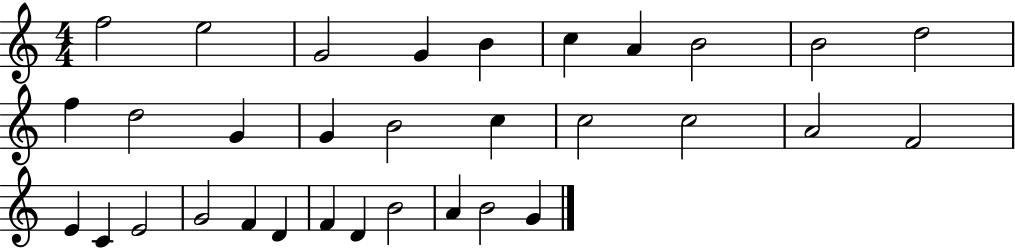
{
  \clef treble
  \numericTimeSignature
  \time 4/4
  \key c \major
  f''2 e''2 | g'2 g'4 b'4 | c''4 a'4 b'2 | b'2 d''2 | \break f''4 d''2 g'4 | g'4 b'2 c''4 | c''2 c''2 | a'2 f'2 | \break e'4 c'4 e'2 | g'2 f'4 d'4 | f'4 d'4 b'2 | a'4 b'2 g'4 | \break \bar "|."
}